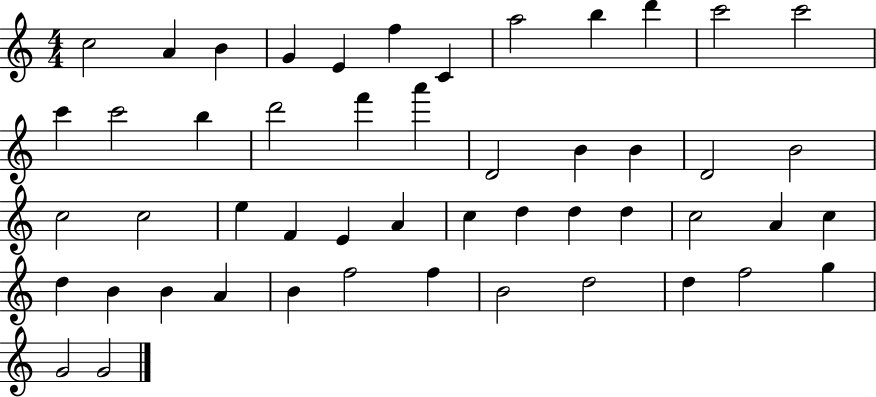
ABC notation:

X:1
T:
M:4/4
L:1/8
K:C
c4 A2 B2 | G2 E2 f2 C2 | a4 b2 d'2 | c'4 c'4 |
c'2 c'4 b2 | d'4 f'2 a'2 | D4 B2 B2 | D4 B4 |
c4 c4 | e2 F2 E2 A2 | c2 d2 d2 d2 | c4 A2 c2 |
d2 B2 B2 A2 | B2 f4 f2 | B4 d4 | d2 f4 g2 |
G4 G4 |]